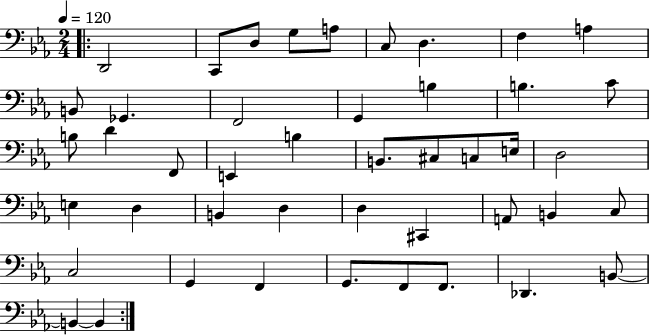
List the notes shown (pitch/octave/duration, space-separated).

D2/h C2/e D3/e G3/e A3/e C3/e D3/q. F3/q A3/q B2/e Gb2/q. F2/h G2/q B3/q B3/q. C4/e B3/e D4/q F2/e E2/q B3/q B2/e. C#3/e C3/e E3/s D3/h E3/q D3/q B2/q D3/q D3/q C#2/q A2/e B2/q C3/e C3/h G2/q F2/q G2/e. F2/e F2/e. Db2/q. B2/e B2/q B2/q